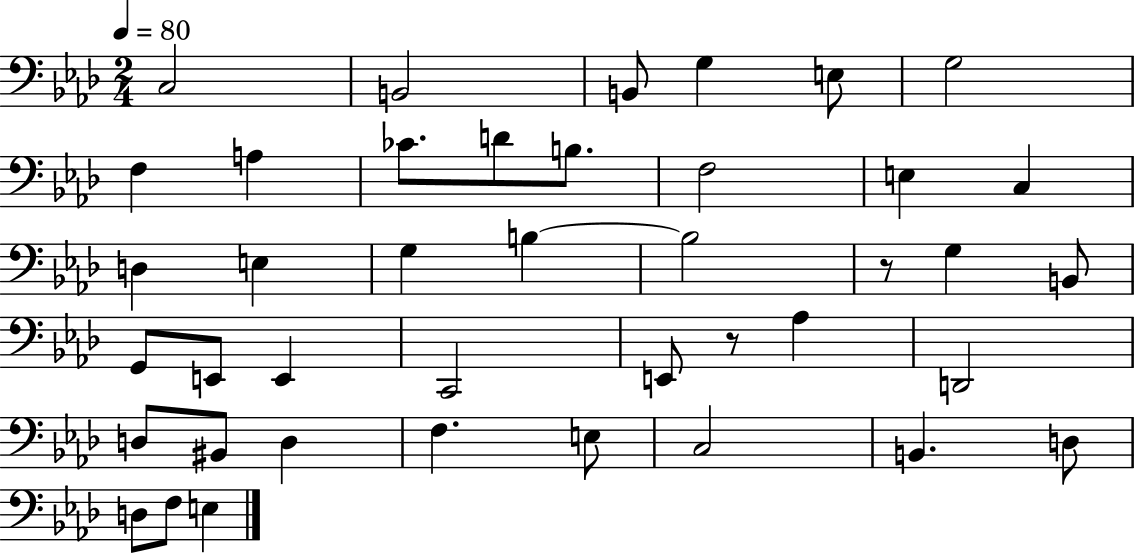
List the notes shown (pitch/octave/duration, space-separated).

C3/h B2/h B2/e G3/q E3/e G3/h F3/q A3/q Cb4/e. D4/e B3/e. F3/h E3/q C3/q D3/q E3/q G3/q B3/q B3/h R/e G3/q B2/e G2/e E2/e E2/q C2/h E2/e R/e Ab3/q D2/h D3/e B#2/e D3/q F3/q. E3/e C3/h B2/q. D3/e D3/e F3/e E3/q